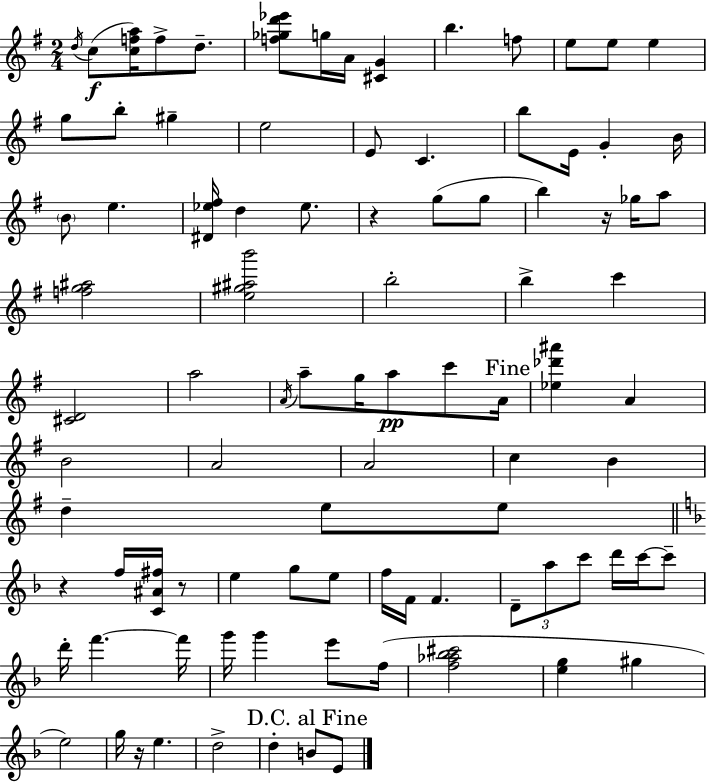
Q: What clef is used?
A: treble